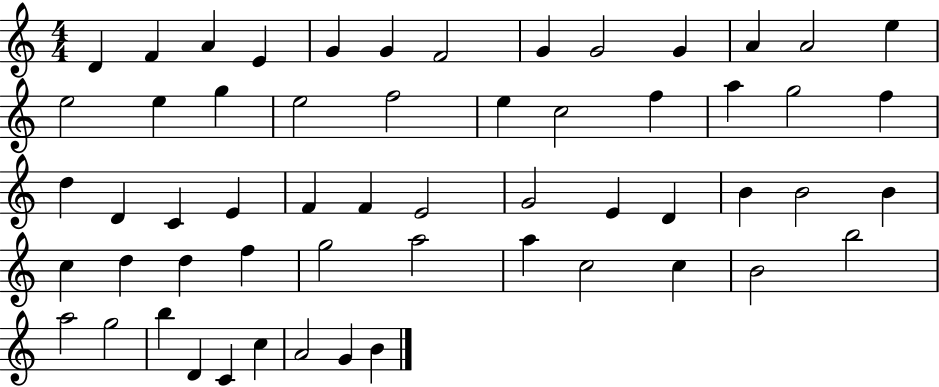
D4/q F4/q A4/q E4/q G4/q G4/q F4/h G4/q G4/h G4/q A4/q A4/h E5/q E5/h E5/q G5/q E5/h F5/h E5/q C5/h F5/q A5/q G5/h F5/q D5/q D4/q C4/q E4/q F4/q F4/q E4/h G4/h E4/q D4/q B4/q B4/h B4/q C5/q D5/q D5/q F5/q G5/h A5/h A5/q C5/h C5/q B4/h B5/h A5/h G5/h B5/q D4/q C4/q C5/q A4/h G4/q B4/q